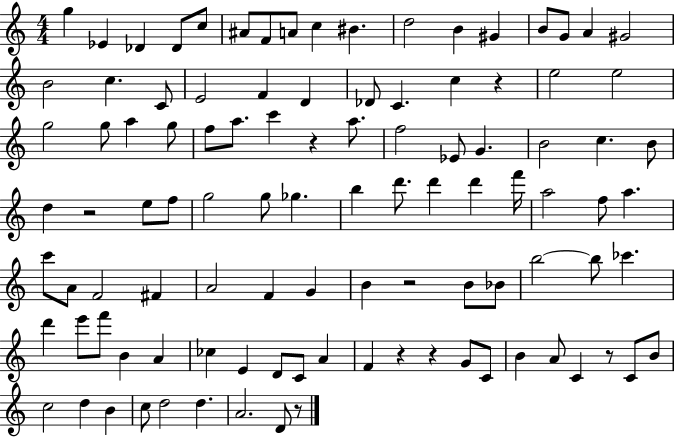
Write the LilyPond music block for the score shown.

{
  \clef treble
  \numericTimeSignature
  \time 4/4
  \key c \major
  g''4 ees'4 des'4 des'8 c''8 | ais'8 f'8 a'8 c''4 bis'4. | d''2 b'4 gis'4 | b'8 g'8 a'4 gis'2 | \break b'2 c''4. c'8 | e'2 f'4 d'4 | des'8 c'4. c''4 r4 | e''2 e''2 | \break g''2 g''8 a''4 g''8 | f''8 a''8. c'''4 r4 a''8. | f''2 ees'8 g'4. | b'2 c''4. b'8 | \break d''4 r2 e''8 f''8 | g''2 g''8 ges''4. | b''4 d'''8. d'''4 d'''4 f'''16 | a''2 f''8 a''4. | \break c'''8 a'8 f'2 fis'4 | a'2 f'4 g'4 | b'4 r2 b'8 bes'8 | b''2~ b''8 ces'''4. | \break d'''4 e'''8 f'''8 b'4 a'4 | ces''4 e'4 d'8 c'8 a'4 | f'4 r4 r4 g'8 c'8 | b'4 a'8 c'4 r8 c'8 b'8 | \break c''2 d''4 b'4 | c''8 d''2 d''4. | a'2. d'8 r8 | \bar "|."
}